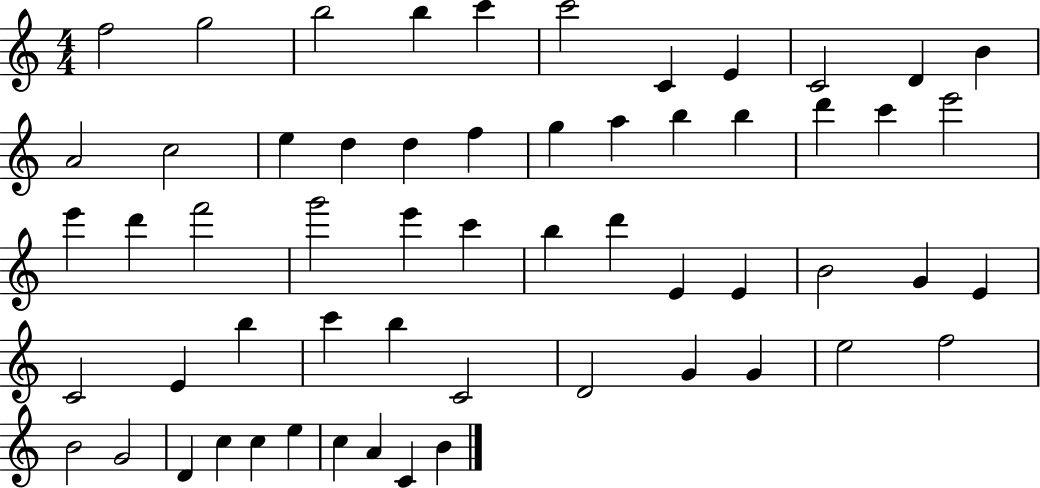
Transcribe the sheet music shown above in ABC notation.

X:1
T:
M:4/4
L:1/8
K:C
f4 g4 | b4 b2 c'2 | c'4 C2 E2 | C4 D2 B2 |
A4 c4 | e2 d2 d2 f2 | g2 a2 b2 b2 | d'2 c'2 e'4 |
e'2 d'2 f'4 | g'4 e'2 c'2 | b2 d'2 E2 E2 | B4 G2 E2 |
C4 E2 b2 | c'2 b2 C4 | D4 G2 G2 | e4 f4 |
B4 G4 | D2 c2 c2 e2 | c2 A2 C2 B2 |]